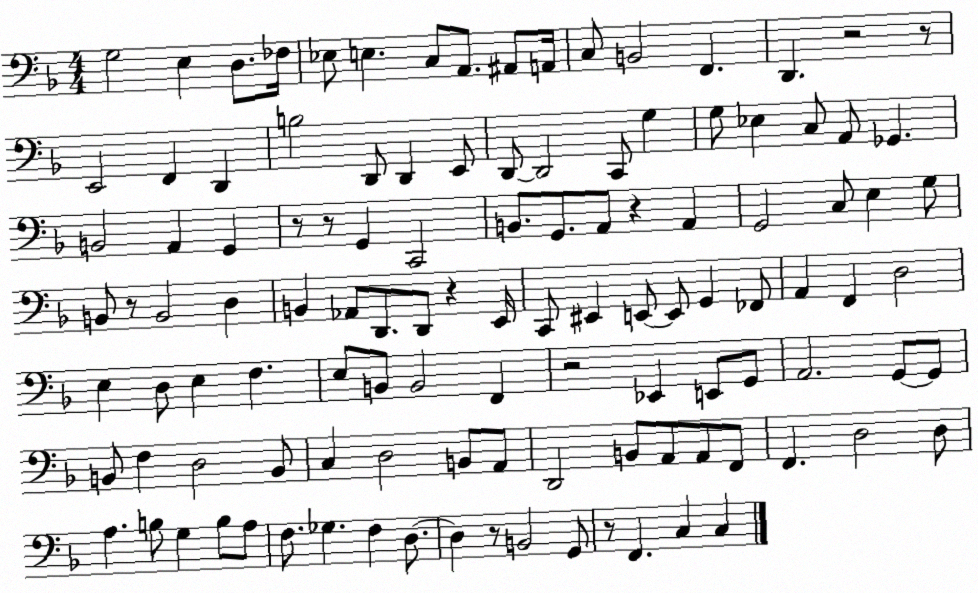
X:1
T:
M:4/4
L:1/8
K:F clef=bass
G,4 E,2 D,3/2 _F,/2 | _E, =E,3 C, A,,3/2 ^A,, =A,,/2 | C, =B,,4 F,,3 | D,,3 z4 z |
E,,4 F,,2 D,,2 | =B,4 D,, D,,2 E,, | D,,- D,,4 C,, G,2 | G, _E,2 C, A,, _G,,3 |
=B,,4 A,,2 G,,2 | z z G,,2 C,,4 | =B,,3/2 G,,3/2 A,, z2 A,,2 | G,,4 C, E,2 G, |
=B,, z =B,,4 D,2 | =B,,2 _A,, D,,3/2 D,, z2 E,,/2 | C,, ^E,,2 =E,,- =E,, G,,2 _F,, | A,,2 F,,2 D,4 |
E,2 D, E,2 F,3 | E, =B,, =B,,4 F,,2 | z4 _E,,2 =E,, G,, | A,,6 G,,- G,, |
=B,, F,2 D,4 =B,, | C,2 D,4 =B,, A,, | D,,4 =B,, A,, A,, F,, | F,,3 D,4 D, |
A,3 =B, G,2 =B, A, | F,3/2 _G,3 F,2 D,3/2- | D,2 z =B,,4 G,, | z F,,3 C,2 C,2 |]